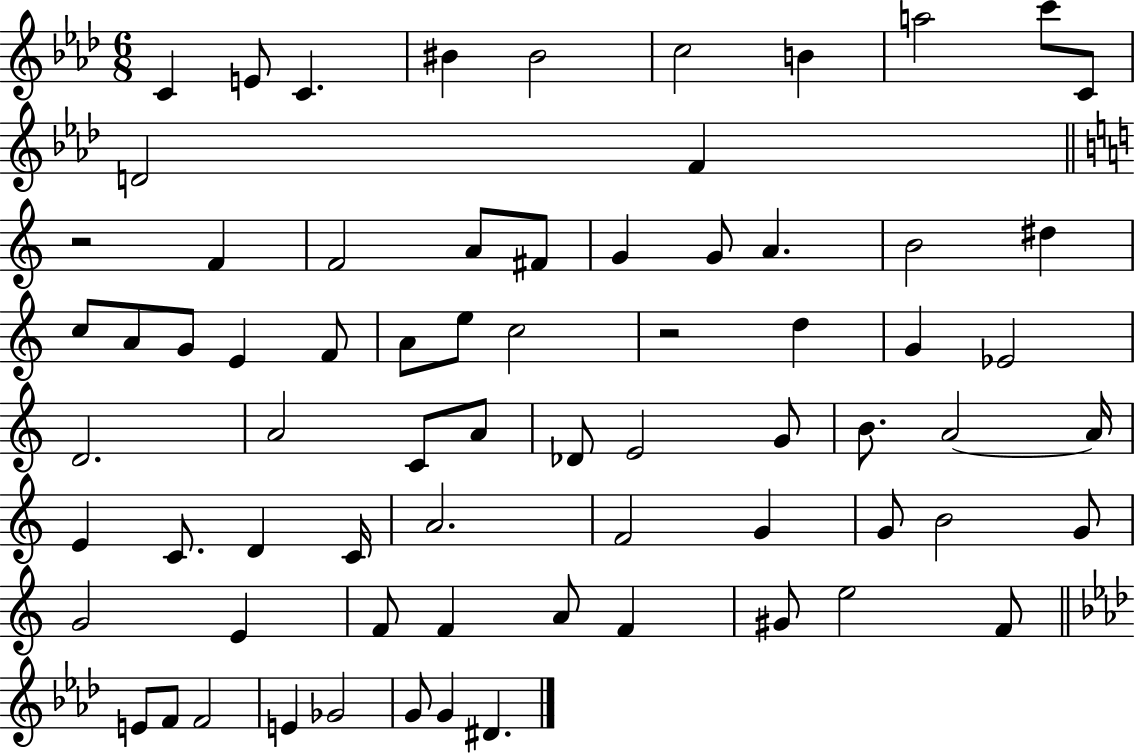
C4/q E4/e C4/q. B#4/q B#4/h C5/h B4/q A5/h C6/e C4/e D4/h F4/q R/h F4/q F4/h A4/e F#4/e G4/q G4/e A4/q. B4/h D#5/q C5/e A4/e G4/e E4/q F4/e A4/e E5/e C5/h R/h D5/q G4/q Eb4/h D4/h. A4/h C4/e A4/e Db4/e E4/h G4/e B4/e. A4/h A4/s E4/q C4/e. D4/q C4/s A4/h. F4/h G4/q G4/e B4/h G4/e G4/h E4/q F4/e F4/q A4/e F4/q G#4/e E5/h F4/e E4/e F4/e F4/h E4/q Gb4/h G4/e G4/q D#4/q.